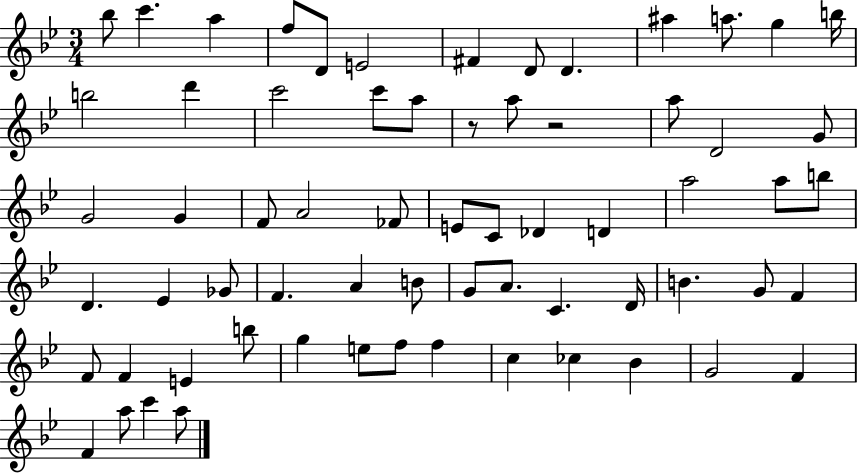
X:1
T:
M:3/4
L:1/8
K:Bb
b c'3 a2 | f D =E4 | ^F2 D D3 | ^a2 =a3/2 g2 =b/2 |
=b4 d'2 | c'4 c' a | z a z4 | a D4 G |
G4 G2 | F A4 _F | =E C _D2 =D2 | a4 a =b |
D3 E2 _G | F3 A2 =B | G A3/2 C3 D/2 | =B3 G F2 |
F F2 =E2 =b | g2 =e f f2 | c2 _c2 B2 | G4 F2 |
F2 a c'2 a |]